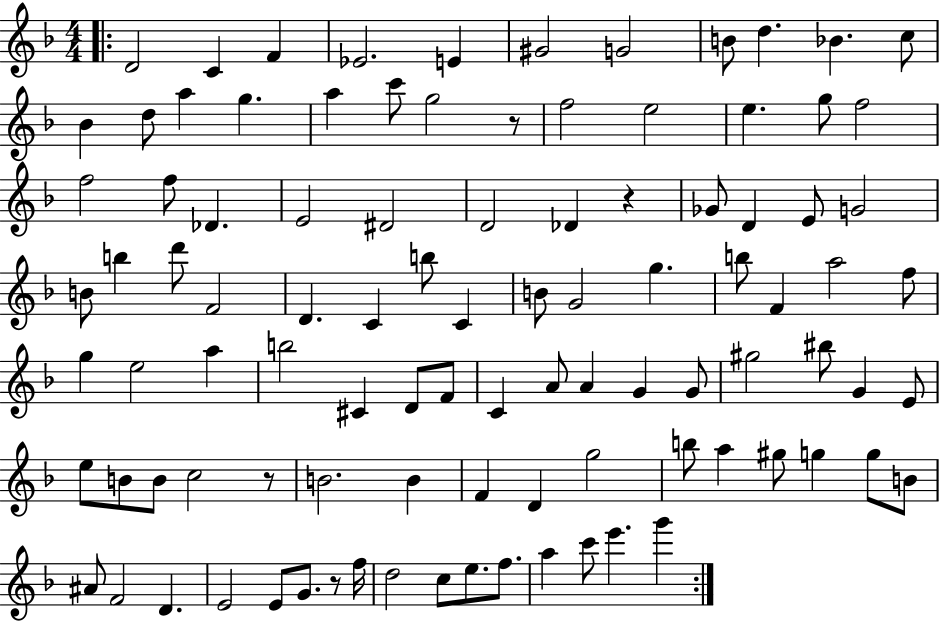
{
  \clef treble
  \numericTimeSignature
  \time 4/4
  \key f \major
  \repeat volta 2 { \bar ".|:" d'2 c'4 f'4 | ees'2. e'4 | gis'2 g'2 | b'8 d''4. bes'4. c''8 | \break bes'4 d''8 a''4 g''4. | a''4 c'''8 g''2 r8 | f''2 e''2 | e''4. g''8 f''2 | \break f''2 f''8 des'4. | e'2 dis'2 | d'2 des'4 r4 | ges'8 d'4 e'8 g'2 | \break b'8 b''4 d'''8 f'2 | d'4. c'4 b''8 c'4 | b'8 g'2 g''4. | b''8 f'4 a''2 f''8 | \break g''4 e''2 a''4 | b''2 cis'4 d'8 f'8 | c'4 a'8 a'4 g'4 g'8 | gis''2 bis''8 g'4 e'8 | \break e''8 b'8 b'8 c''2 r8 | b'2. b'4 | f'4 d'4 g''2 | b''8 a''4 gis''8 g''4 g''8 b'8 | \break ais'8 f'2 d'4. | e'2 e'8 g'8. r8 f''16 | d''2 c''8 e''8. f''8. | a''4 c'''8 e'''4. g'''4 | \break }
}